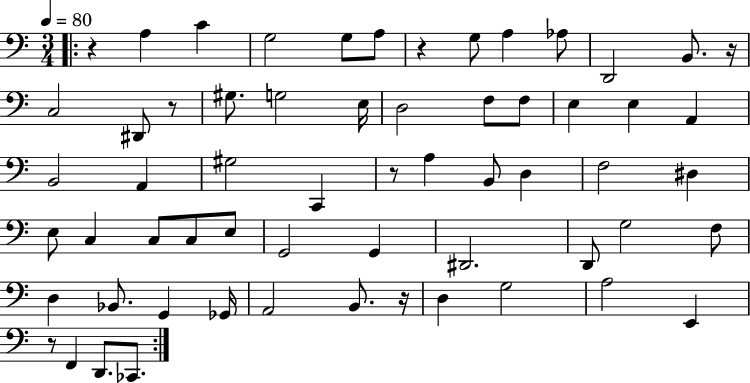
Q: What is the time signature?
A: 3/4